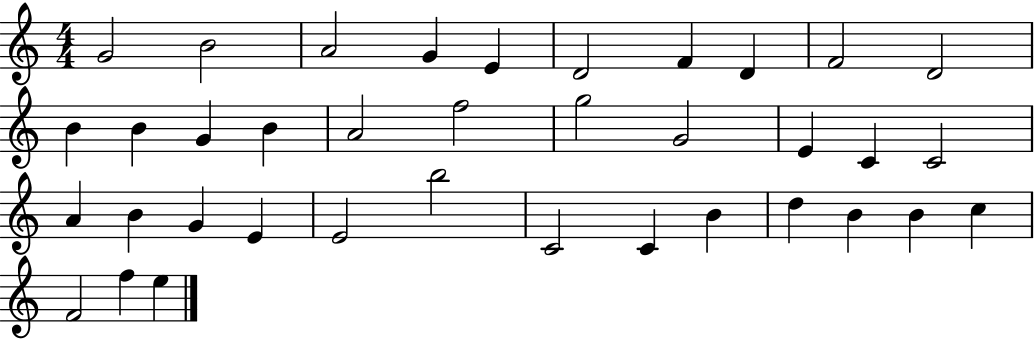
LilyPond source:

{
  \clef treble
  \numericTimeSignature
  \time 4/4
  \key c \major
  g'2 b'2 | a'2 g'4 e'4 | d'2 f'4 d'4 | f'2 d'2 | \break b'4 b'4 g'4 b'4 | a'2 f''2 | g''2 g'2 | e'4 c'4 c'2 | \break a'4 b'4 g'4 e'4 | e'2 b''2 | c'2 c'4 b'4 | d''4 b'4 b'4 c''4 | \break f'2 f''4 e''4 | \bar "|."
}